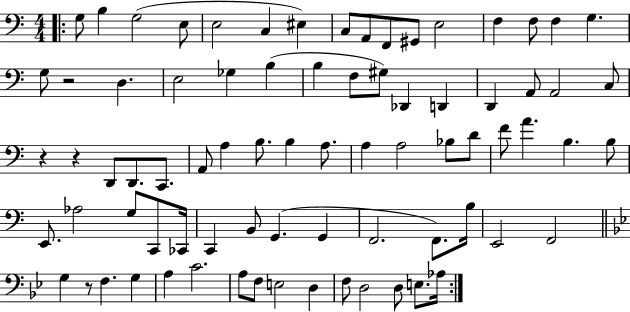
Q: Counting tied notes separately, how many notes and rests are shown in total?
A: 78